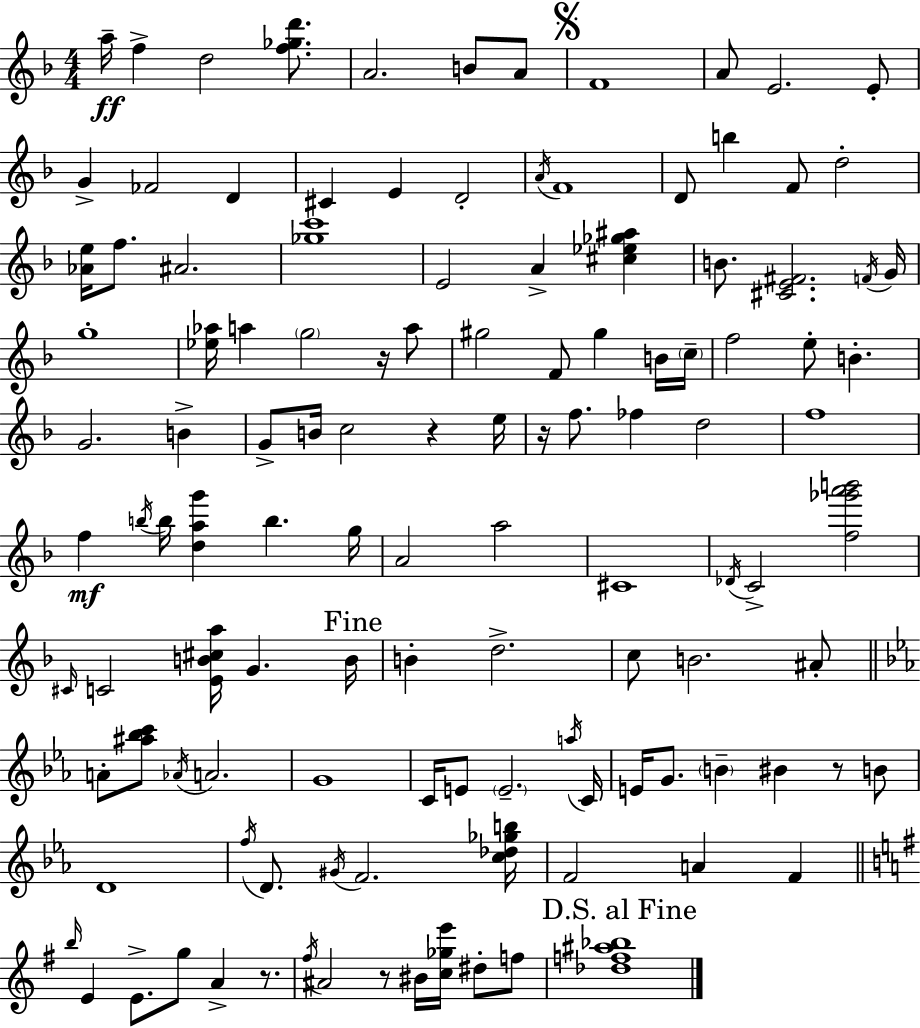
X:1
T:
M:4/4
L:1/8
K:Dm
!ff!!tenuto!a/2 !accent!f2 d4 [f_gd']3/2 | A6 =B A !segno!| F8 | A E6 .E |
!accent!G2 _F4 D2 | ^C2 E2 .D4 | {/A/2} F8 | D =b2 F .d4 |
[_Ae]/2 f3/2 ^A6 | [_gc']8 | E4 !accent!A2 [^c_e_g^a]2 | =B3/2 [^CE^F]6 {/=F/2} G/2 |
.g8 | [_e_a]/2 =a2 g4 z/2 =a | ^g4 F ^g2 =B/2 !tenuto!c/2 | f4 .e .=B3 |
G6 !accent!=B2 | !accent!G =B/2 c4 z2 e/2 | z/2 f3/2 _f2 d4 | f8 |
!mf!f2 {/=b/2} =b/2 [dag']2 =b3 g/2 | A4 a4 | ^C8 | {/_D/2} !accent!C4 [f_g'a'=b']4 |
{^C/2} =C4 [E=B^ca]/2 G3 =B/2 "^Fine"| .=B2 !accent!d6 | c =B6 .^A ||
K:Eb
.=A [^abc'] {/_A/2} =A6 | G8 | C/2 =E !tenuto!=E6 {/=a/2} C/2 | =E/2 G3/2 !tenuto!=B2 ^B2 z =B |
D8 | {/f/2} D3/2 {/^G/2} F6 [c_d_g=b]/2 | F4 =A2 F2 ||
K:Em
{b/2} E2 !accent!E3/2 g !accent!A2 z3/2 | {/f/2} ^A4 z ^B/2 [c_ge']/2 .^d =f | [_d=f^a_b]8 "^D.S. al Fine"|]